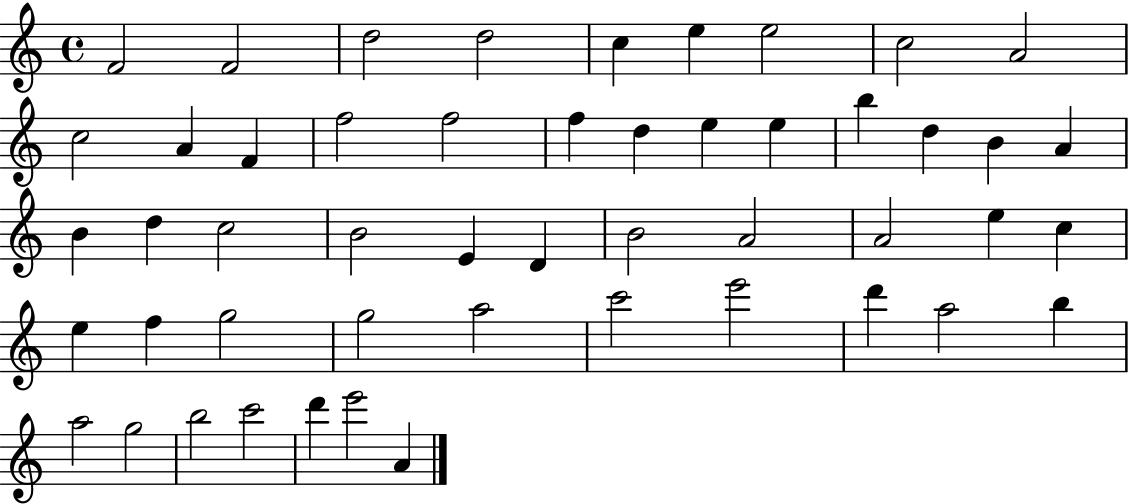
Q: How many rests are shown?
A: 0